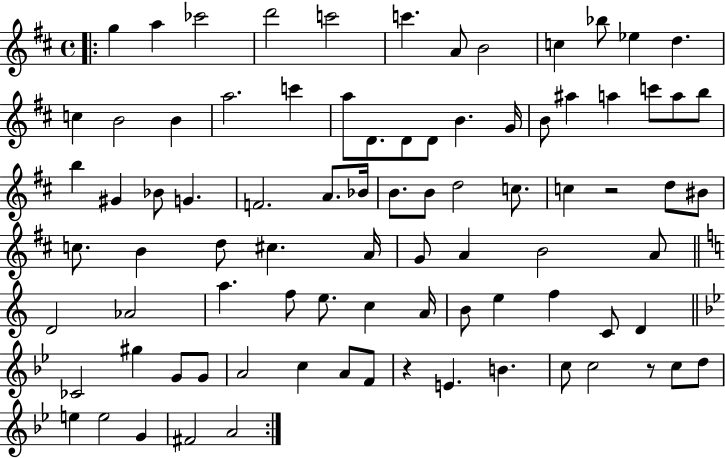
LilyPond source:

{
  \clef treble
  \time 4/4
  \defaultTimeSignature
  \key d \major
  \repeat volta 2 { \bar ".|:" g''4 a''4 ces'''2 | d'''2 c'''2 | c'''4. a'8 b'2 | c''4 bes''8 ees''4 d''4. | \break c''4 b'2 b'4 | a''2. c'''4 | a''8 d'8. d'8 d'8 b'4. g'16 | b'8 ais''4 a''4 c'''8 a''8 b''8 | \break b''4 gis'4 bes'8 g'4. | f'2. a'8. bes'16 | b'8. b'8 d''2 c''8. | c''4 r2 d''8 bis'8 | \break c''8. b'4 d''8 cis''4. a'16 | g'8 a'4 b'2 a'8 | \bar "||" \break \key c \major d'2 aes'2 | a''4. f''8 e''8. c''4 a'16 | b'8 e''4 f''4 c'8 d'4 | \bar "||" \break \key bes \major ces'2 gis''4 g'8 g'8 | a'2 c''4 a'8 f'8 | r4 e'4. b'4. | c''8 c''2 r8 c''8 d''8 | \break e''4 e''2 g'4 | fis'2 a'2 | }
}